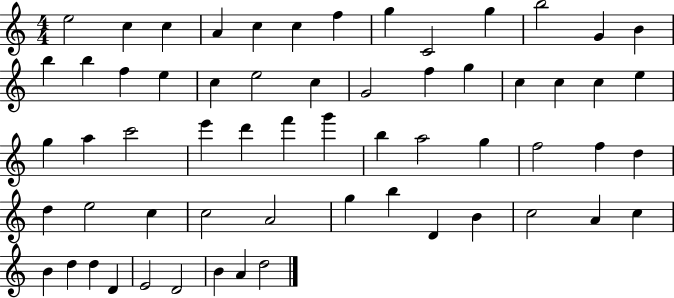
{
  \clef treble
  \numericTimeSignature
  \time 4/4
  \key c \major
  e''2 c''4 c''4 | a'4 c''4 c''4 f''4 | g''4 c'2 g''4 | b''2 g'4 b'4 | \break b''4 b''4 f''4 e''4 | c''4 e''2 c''4 | g'2 f''4 g''4 | c''4 c''4 c''4 e''4 | \break g''4 a''4 c'''2 | e'''4 d'''4 f'''4 g'''4 | b''4 a''2 g''4 | f''2 f''4 d''4 | \break d''4 e''2 c''4 | c''2 a'2 | g''4 b''4 d'4 b'4 | c''2 a'4 c''4 | \break b'4 d''4 d''4 d'4 | e'2 d'2 | b'4 a'4 d''2 | \bar "|."
}